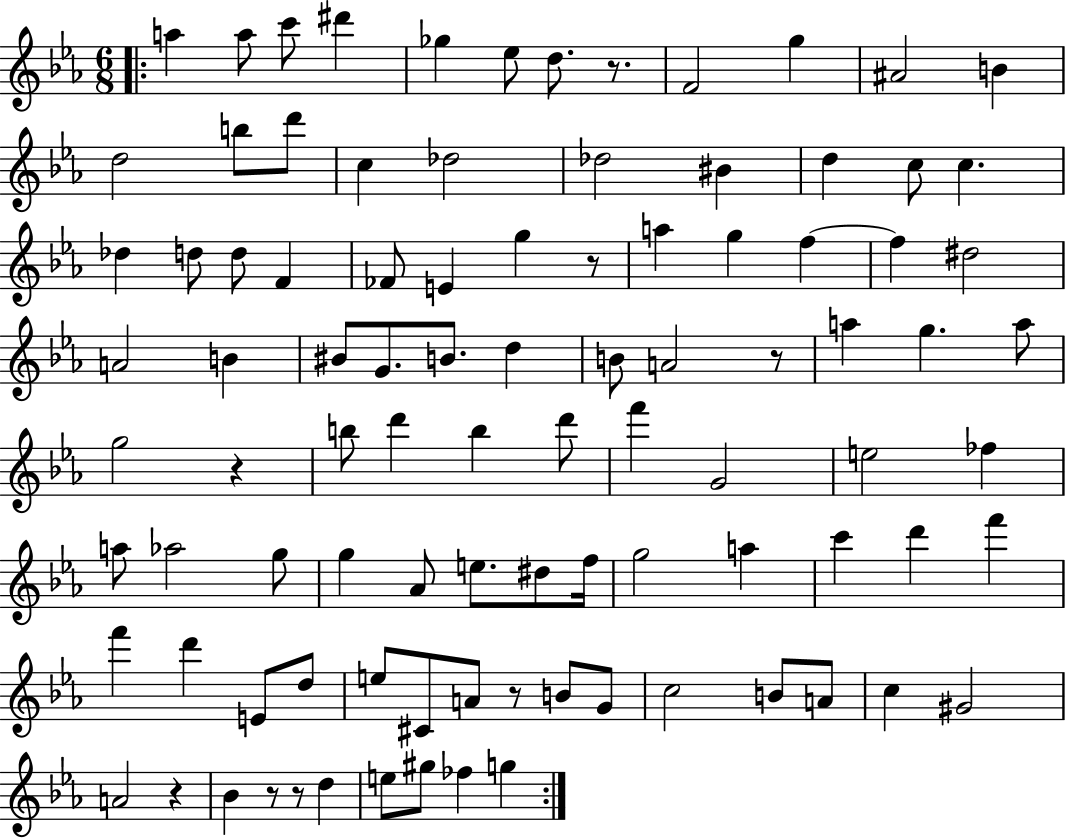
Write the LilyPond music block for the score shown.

{
  \clef treble
  \numericTimeSignature
  \time 6/8
  \key ees \major
  \repeat volta 2 { \bar ".|:" a''4 a''8 c'''8 dis'''4 | ges''4 ees''8 d''8. r8. | f'2 g''4 | ais'2 b'4 | \break d''2 b''8 d'''8 | c''4 des''2 | des''2 bis'4 | d''4 c''8 c''4. | \break des''4 d''8 d''8 f'4 | fes'8 e'4 g''4 r8 | a''4 g''4 f''4~ | f''4 dis''2 | \break a'2 b'4 | bis'8 g'8. b'8. d''4 | b'8 a'2 r8 | a''4 g''4. a''8 | \break g''2 r4 | b''8 d'''4 b''4 d'''8 | f'''4 g'2 | e''2 fes''4 | \break a''8 aes''2 g''8 | g''4 aes'8 e''8. dis''8 f''16 | g''2 a''4 | c'''4 d'''4 f'''4 | \break f'''4 d'''4 e'8 d''8 | e''8 cis'8 a'8 r8 b'8 g'8 | c''2 b'8 a'8 | c''4 gis'2 | \break a'2 r4 | bes'4 r8 r8 d''4 | e''8 gis''8 fes''4 g''4 | }
}